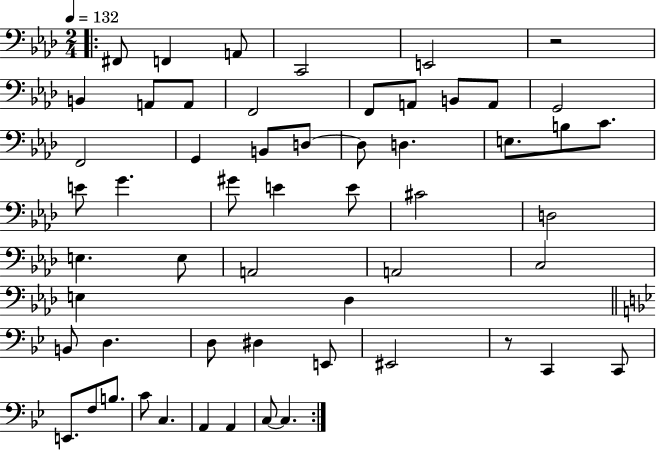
F#2/e F2/q A2/e C2/h E2/h R/h B2/q A2/e A2/e F2/h F2/e A2/e B2/e A2/e G2/h F2/h G2/q B2/e D3/e D3/e D3/q. E3/e. B3/e C4/e. E4/e G4/q. G#4/e E4/q E4/e C#4/h D3/h E3/q. E3/e A2/h A2/h C3/h E3/q Db3/q B2/e D3/q. D3/e D#3/q E2/e E#2/h R/e C2/q C2/e E2/e. F3/e B3/e. C4/e C3/q. A2/q A2/q C3/e C3/q.